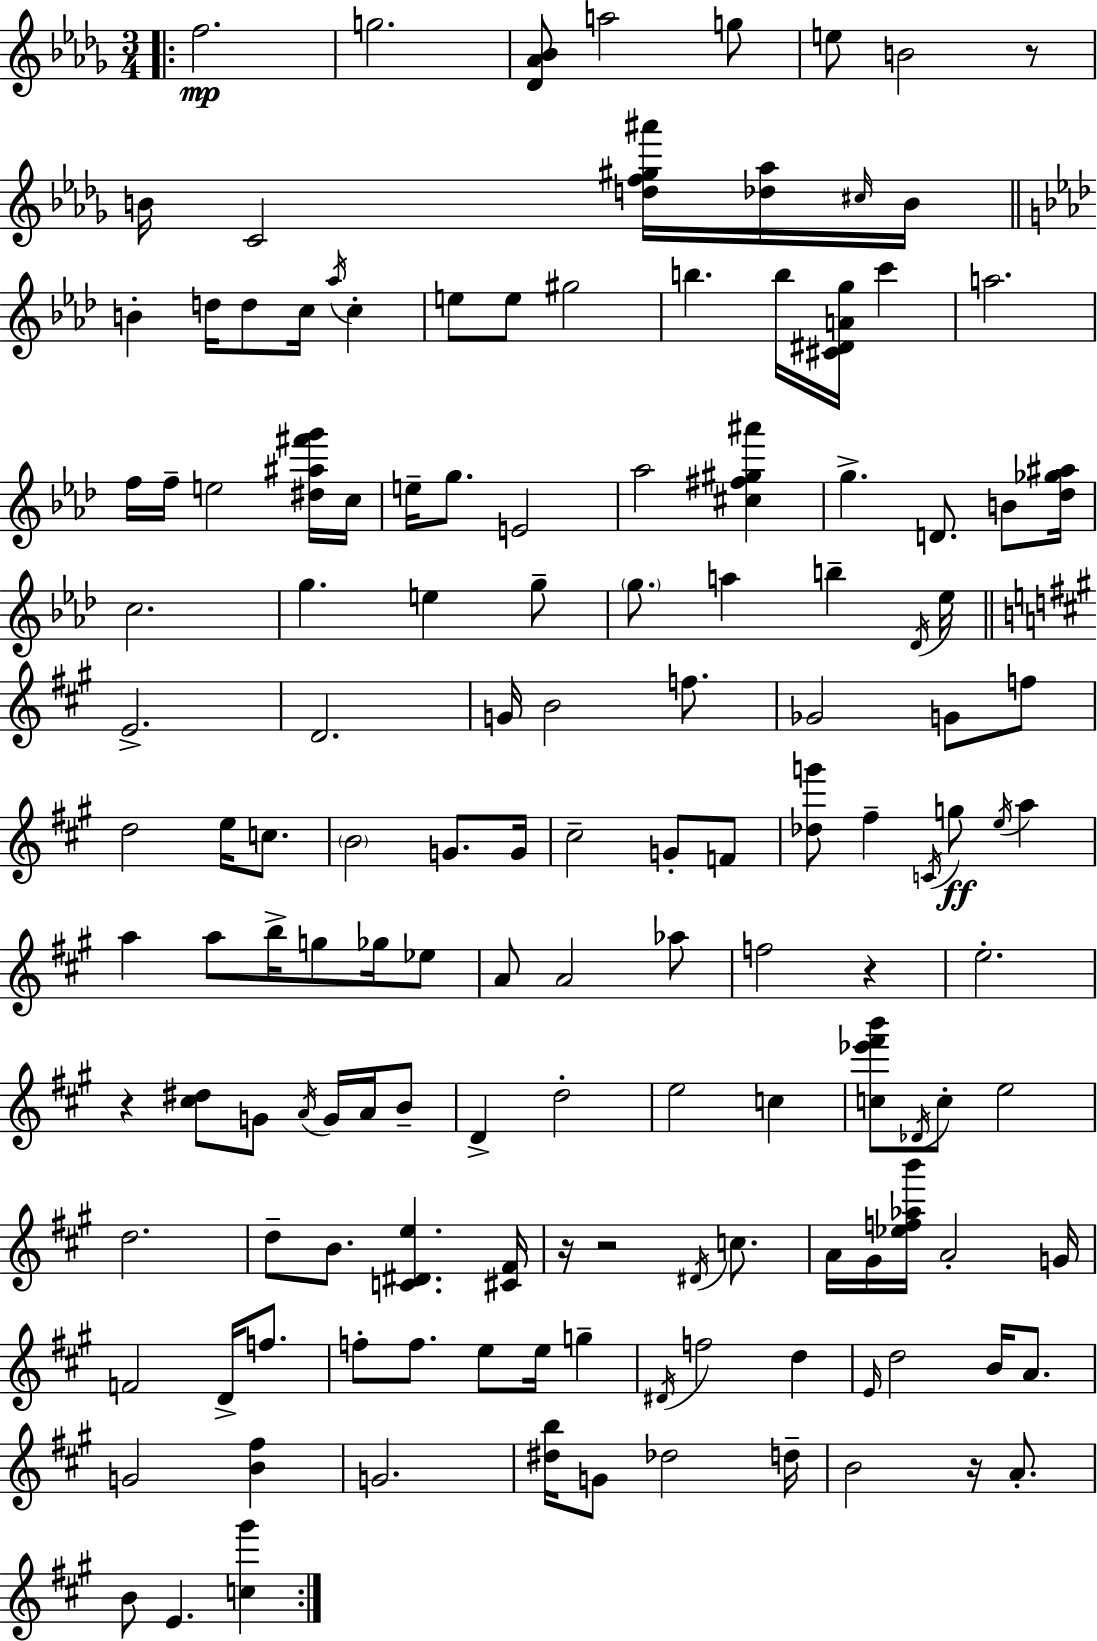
X:1
T:
M:3/4
L:1/8
K:Bbm
|: !mp!f6 | =g6 | [DAB] =a4 =g | =e =B4 z |
=B/2 C4 [=df^g^a']/2 [_d_a]/2 {^c/2} =B/2 ||
K:Fm
.=B2 =d/2 =d c/2 {/a/2} .c2 | =e =e ^g4 | =b3 =b/2 [^C^D=Ag]/2 =c'2 | =a6 |
f/2 !tenuto!f/2 =e4 [^d^a^f'g']/2 c/2 | !tenuto!=e/2 g3/2 =E4 | a4 [^c^f^g^a']2 | !accent!g3 =D3/2 =B [_d_g^a]/2 |
c6 | g3 =e2 !tenuto!g | g3/2 =a2 !tenuto!=b2 {/D/2} e/2 ||
K:A
!accent!E6 | D6 | =G/2 B4 =f3/2 | _G4 =G =f |
d4 e/2 =c3/2 | B4 =G3/2 =G/2 | !tenuto!c4 .=G =F | [_d=g'] !tenuto!f2 {/=C/2} !ff!=g {/e/2} a2 |
a2 a !accent!b/2 =g _g/2 _e | A A4 _a | =f4 z2 | .e6 |
z2 [c^d] =G {/A/2} =G/2 A/2 !tenuto!B | !accent!D2 .d4 | e4 =c2 | [=c_e'f'b'] {/_D/2} .=c =e4 |
d6 | !tenuto!d B3/2 [=C^De]3 [^CF]/2 | z/2 z4 {/^D/2} =c3/2 | A/2 G/2 [_e=f_ab']/2 .=A4 =G/2 |
=F4 !accent!D/2 =f3/2 | .=f =f3/2 e e/2 !tenuto!=g2 | {/^D/2} =f4 =d2 | {E/2} d4 B/2 A3/2 |
=G4 [Bf]2 | =G6 | [^db]/2 =G _d4 !tenuto!=d/2 | B4 z/2 .A3/2 |
B E3 [=cg']2 :|